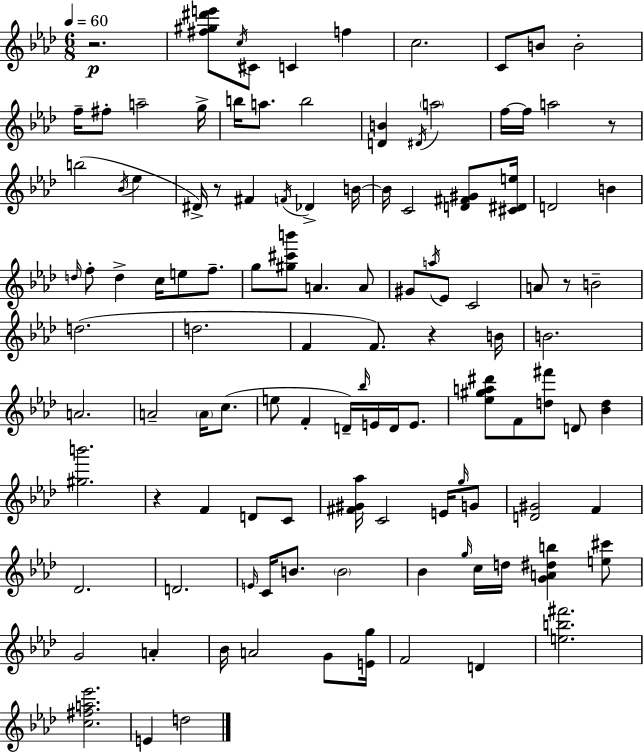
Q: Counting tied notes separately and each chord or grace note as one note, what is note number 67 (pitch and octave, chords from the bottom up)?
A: E4